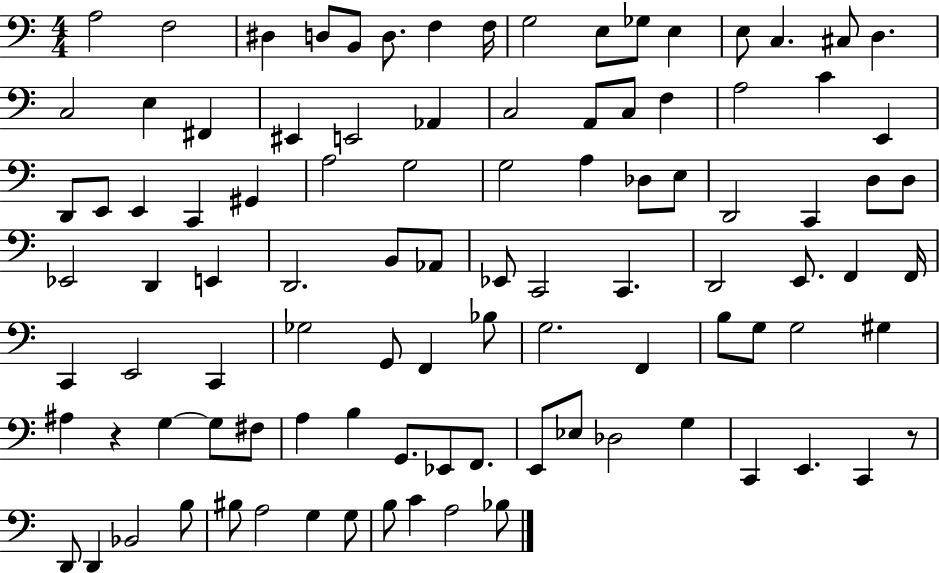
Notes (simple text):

A3/h F3/h D#3/q D3/e B2/e D3/e. F3/q F3/s G3/h E3/e Gb3/e E3/q E3/e C3/q. C#3/e D3/q. C3/h E3/q F#2/q E#2/q E2/h Ab2/q C3/h A2/e C3/e F3/q A3/h C4/q E2/q D2/e E2/e E2/q C2/q G#2/q A3/h G3/h G3/h A3/q Db3/e E3/e D2/h C2/q D3/e D3/e Eb2/h D2/q E2/q D2/h. B2/e Ab2/e Eb2/e C2/h C2/q. D2/h E2/e. F2/q F2/s C2/q E2/h C2/q Gb3/h G2/e F2/q Bb3/e G3/h. F2/q B3/e G3/e G3/h G#3/q A#3/q R/q G3/q G3/e F#3/e A3/q B3/q G2/e. Eb2/e F2/e. E2/e Eb3/e Db3/h G3/q C2/q E2/q. C2/q R/e D2/e D2/q Bb2/h B3/e B#3/e A3/h G3/q G3/e B3/e C4/q A3/h Bb3/e